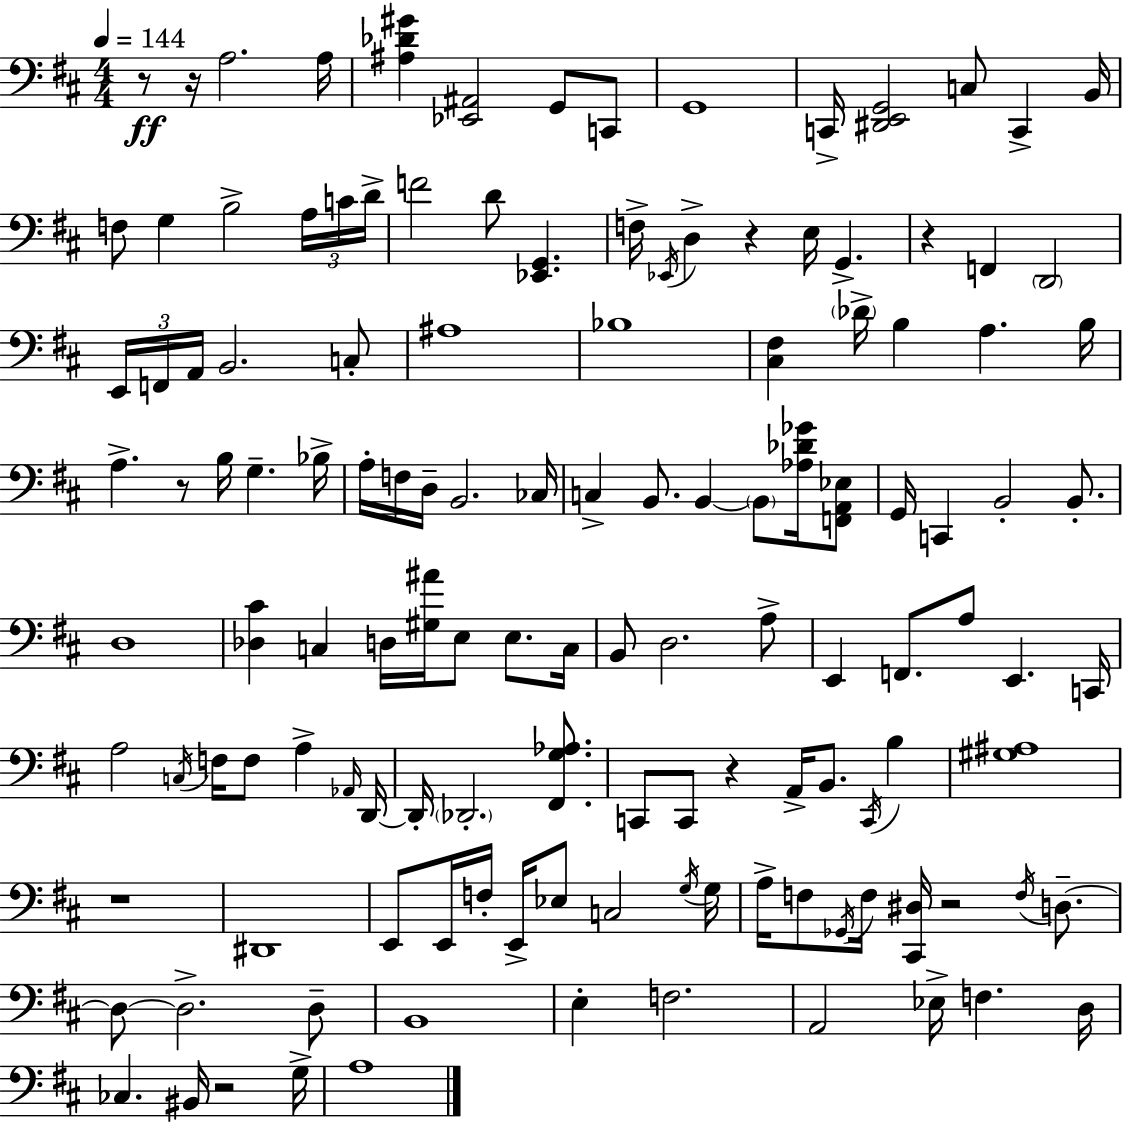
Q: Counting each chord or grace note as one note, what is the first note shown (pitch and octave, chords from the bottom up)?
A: A3